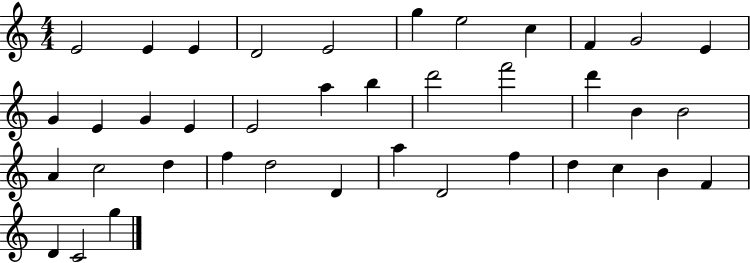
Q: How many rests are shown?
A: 0